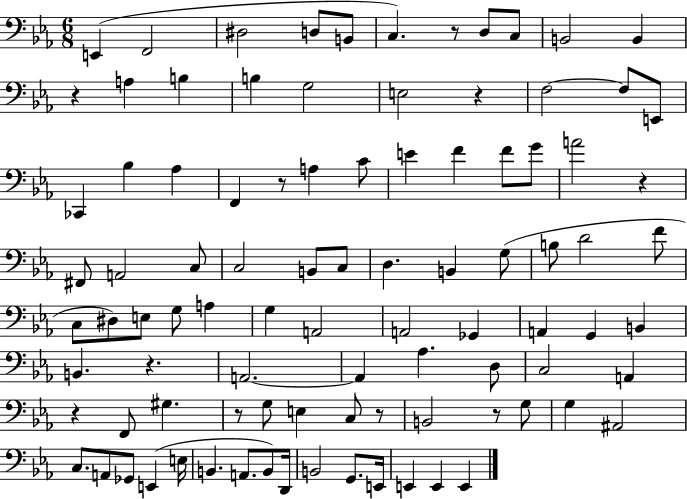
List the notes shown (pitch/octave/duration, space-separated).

E2/q F2/h D#3/h D3/e B2/e C3/q. R/e D3/e C3/e B2/h B2/q R/q A3/q B3/q B3/q G3/h E3/h R/q F3/h F3/e E2/e Cb2/q Bb3/q Ab3/q F2/q R/e A3/q C4/e E4/q F4/q F4/e G4/e A4/h R/q F#2/e A2/h C3/e C3/h B2/e C3/e D3/q. B2/q G3/e B3/e D4/h F4/e C3/e D#3/e E3/e G3/e A3/q G3/q A2/h A2/h Gb2/q A2/q G2/q B2/q B2/q. R/q. A2/h. A2/q Ab3/q. D3/e C3/h A2/q R/q F2/e G#3/q. R/e G3/e E3/q C3/e R/e B2/h R/e G3/e G3/q A#2/h C3/e. A2/e Gb2/e E2/q E3/s B2/q. A2/e. B2/e D2/s B2/h G2/e. E2/s E2/q E2/q E2/q